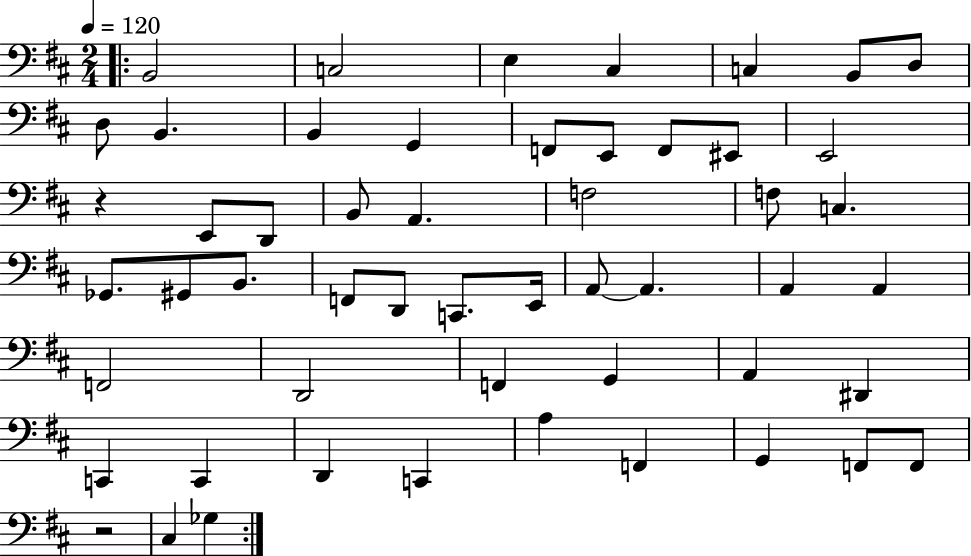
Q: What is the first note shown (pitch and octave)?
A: B2